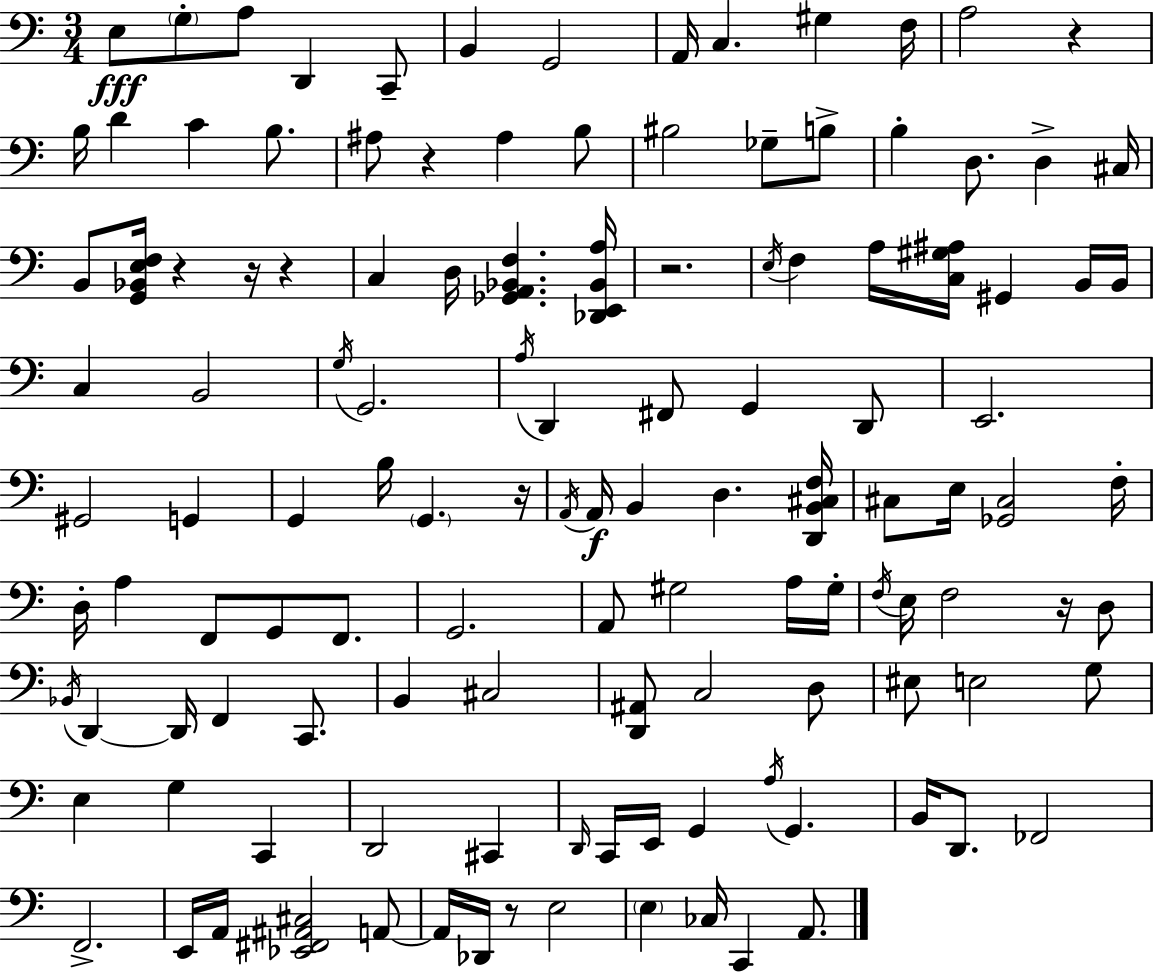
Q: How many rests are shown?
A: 9